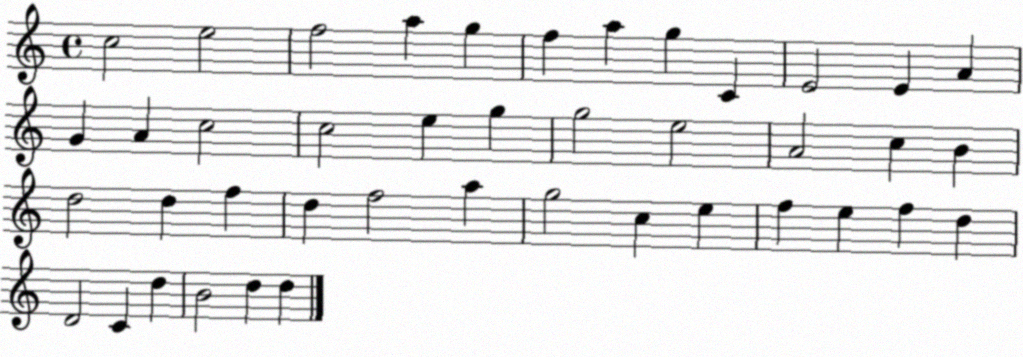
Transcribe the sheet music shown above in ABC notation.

X:1
T:
M:C
L:1/8
K:C
c4 e4 | f4 a2 g2 | f2 a2 g2 C2 | E4 E2 A2 |
G2 A2 c4 | c4 e2 g2 | g4 e4 | A4 c2 B2 |
d4 d2 f2 | d2 f4 a2 | g4 c2 e2 | f2 e2 f2 d2 |
D4 C2 d2 | B4 d2 d2 |]